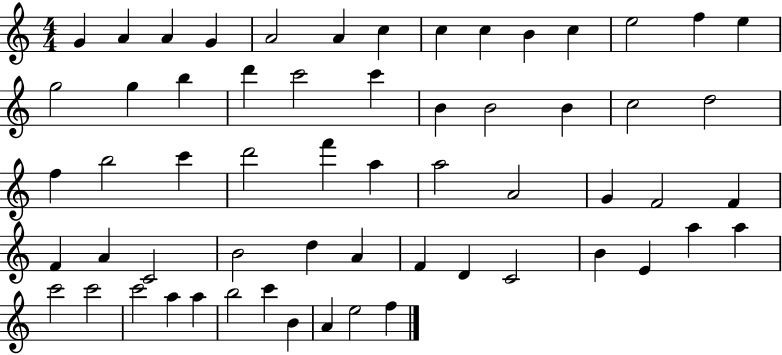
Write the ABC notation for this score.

X:1
T:
M:4/4
L:1/8
K:C
G2 A2 A2 G2 | A4 A2 c2 | c2 c2 B2 c2 | e4 f2 e2 |
g4 g2 b2 | d'2 c'4 c'2 | B2 B4 B2 | c4 d4 |
f2 b4 c'2 | d'4 f'2 a2 | a4 A4 | G2 F4 F2 |
F2 A2 C4 | B4 d2 A2 | F2 D2 C4 | B2 E2 a2 a2 |
c'4 c'4 | c'4 a2 a2 | b4 c'2 B2 | A2 e4 f2 |]